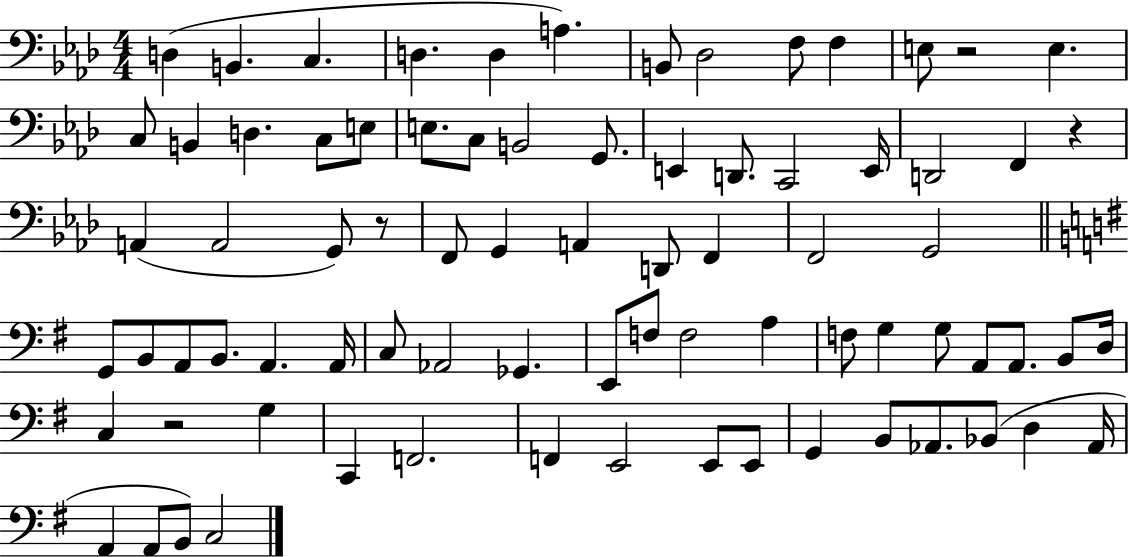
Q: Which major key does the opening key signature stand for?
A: Ab major